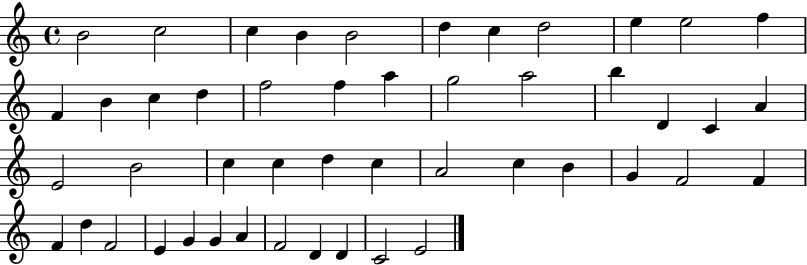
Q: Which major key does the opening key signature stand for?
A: C major